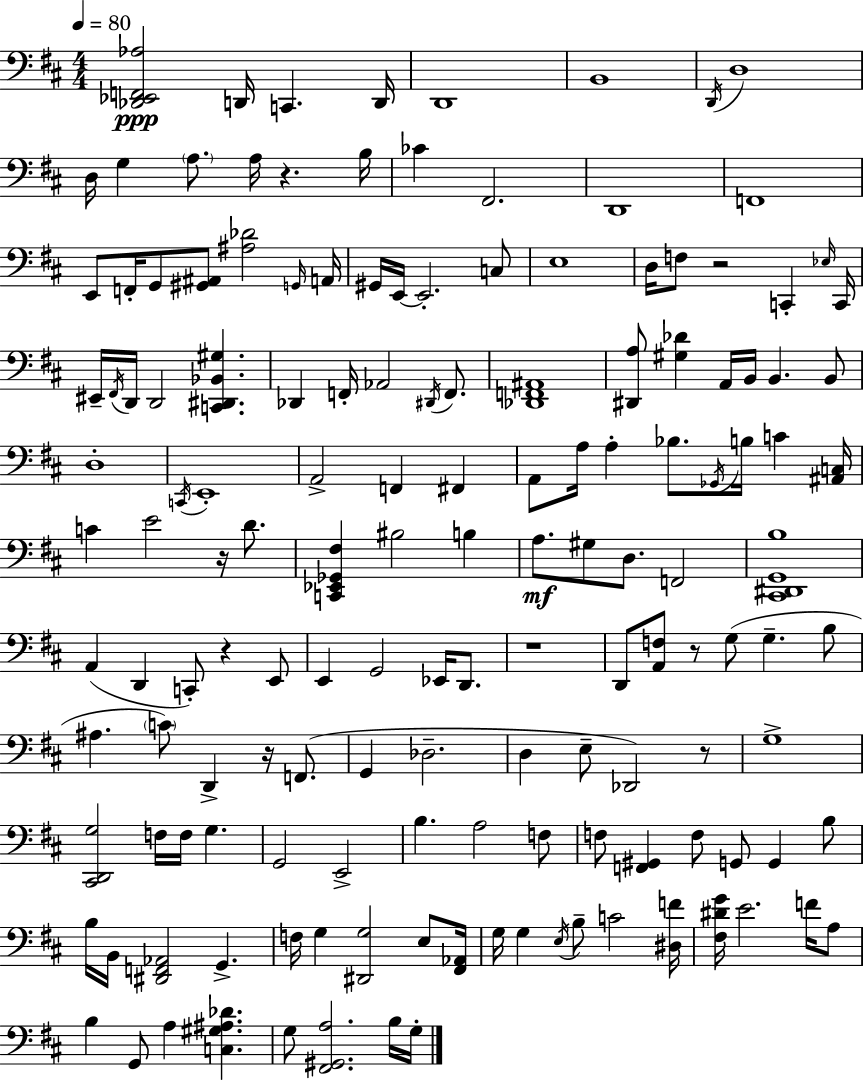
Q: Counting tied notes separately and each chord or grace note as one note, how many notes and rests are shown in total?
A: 149